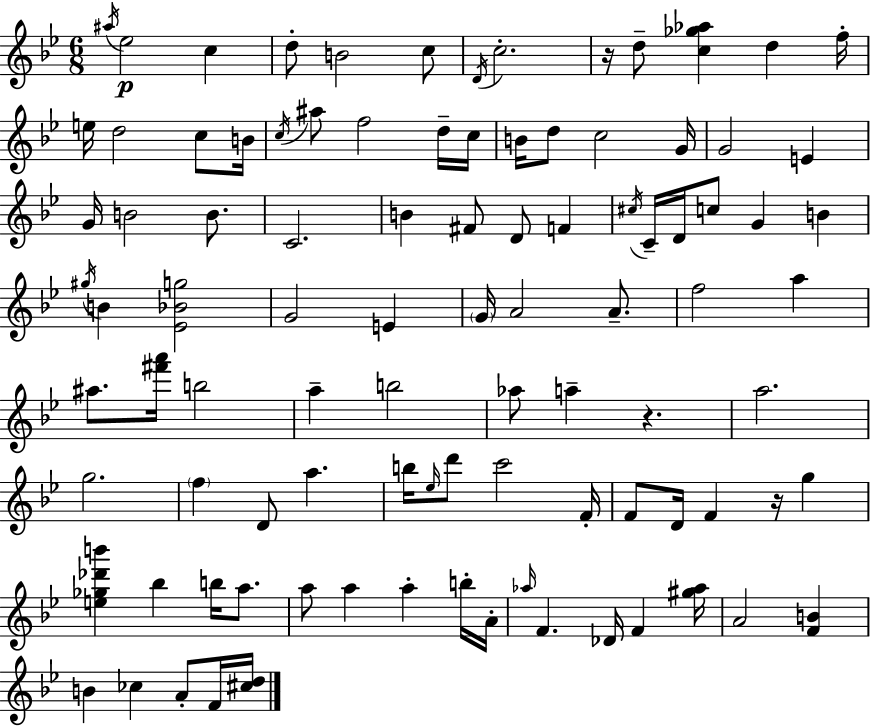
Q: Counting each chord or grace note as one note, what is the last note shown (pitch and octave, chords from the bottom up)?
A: [C#5,D5]